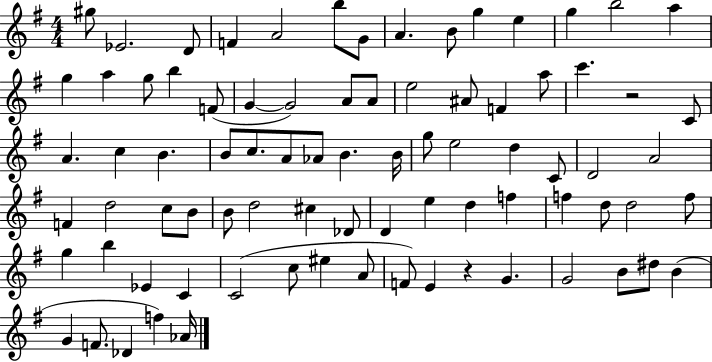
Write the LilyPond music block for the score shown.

{
  \clef treble
  \numericTimeSignature
  \time 4/4
  \key g \major
  gis''8 ees'2. d'8 | f'4 a'2 b''8 g'8 | a'4. b'8 g''4 e''4 | g''4 b''2 a''4 | \break g''4 a''4 g''8 b''4 f'8( | g'4~ g'2) a'8 a'8 | e''2 ais'8 f'4 a''8 | c'''4. r2 c'8 | \break a'4. c''4 b'4. | b'8 c''8. a'8 aes'8 b'4. b'16 | g''8 e''2 d''4 c'8 | d'2 a'2 | \break f'4 d''2 c''8 b'8 | b'8 d''2 cis''4 des'8 | d'4 e''4 d''4 f''4 | f''4 d''8 d''2 f''8 | \break g''4 b''4 ees'4 c'4 | c'2( c''8 eis''4 a'8 | f'8) e'4 r4 g'4. | g'2 b'8 dis''8 b'4( | \break g'4 f'8. des'4 f''4) aes'16 | \bar "|."
}